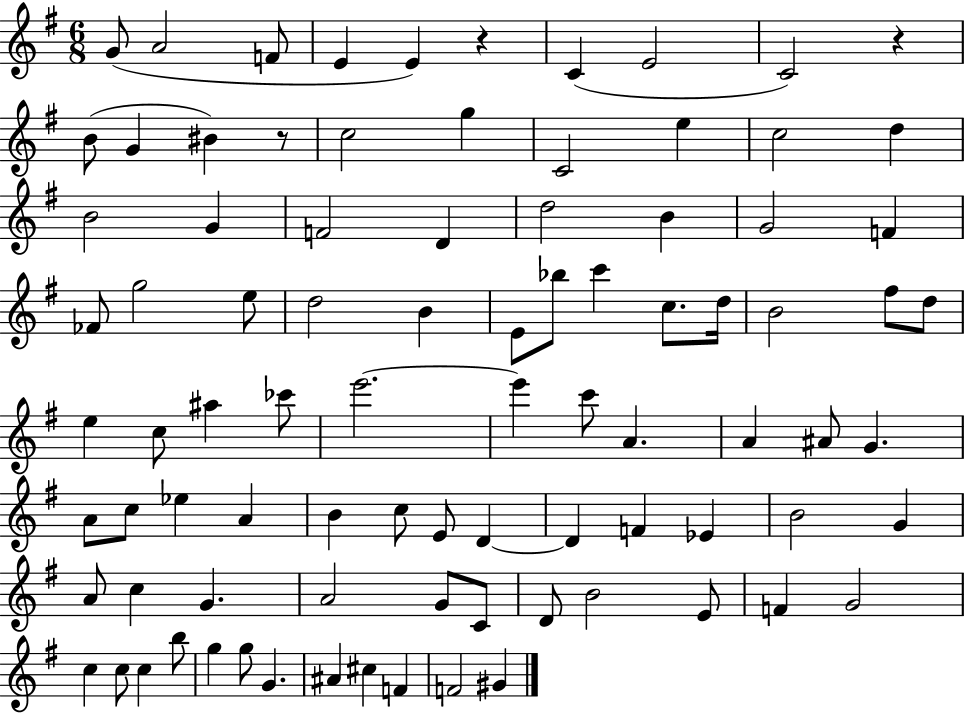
{
  \clef treble
  \numericTimeSignature
  \time 6/8
  \key g \major
  g'8( a'2 f'8 | e'4 e'4) r4 | c'4( e'2 | c'2) r4 | \break b'8( g'4 bis'4) r8 | c''2 g''4 | c'2 e''4 | c''2 d''4 | \break b'2 g'4 | f'2 d'4 | d''2 b'4 | g'2 f'4 | \break fes'8 g''2 e''8 | d''2 b'4 | e'8 bes''8 c'''4 c''8. d''16 | b'2 fis''8 d''8 | \break e''4 c''8 ais''4 ces'''8 | e'''2.~ | e'''4 c'''8 a'4. | a'4 ais'8 g'4. | \break a'8 c''8 ees''4 a'4 | b'4 c''8 e'8 d'4~ | d'4 f'4 ees'4 | b'2 g'4 | \break a'8 c''4 g'4. | a'2 g'8 c'8 | d'8 b'2 e'8 | f'4 g'2 | \break c''4 c''8 c''4 b''8 | g''4 g''8 g'4. | ais'4 cis''4 f'4 | f'2 gis'4 | \break \bar "|."
}